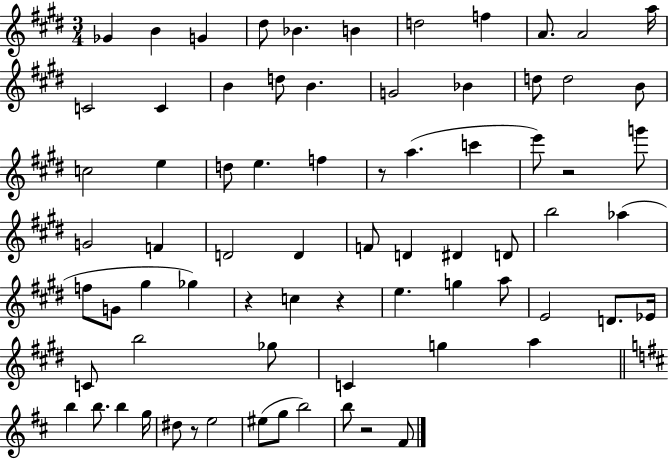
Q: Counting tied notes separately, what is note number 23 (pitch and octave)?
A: E5